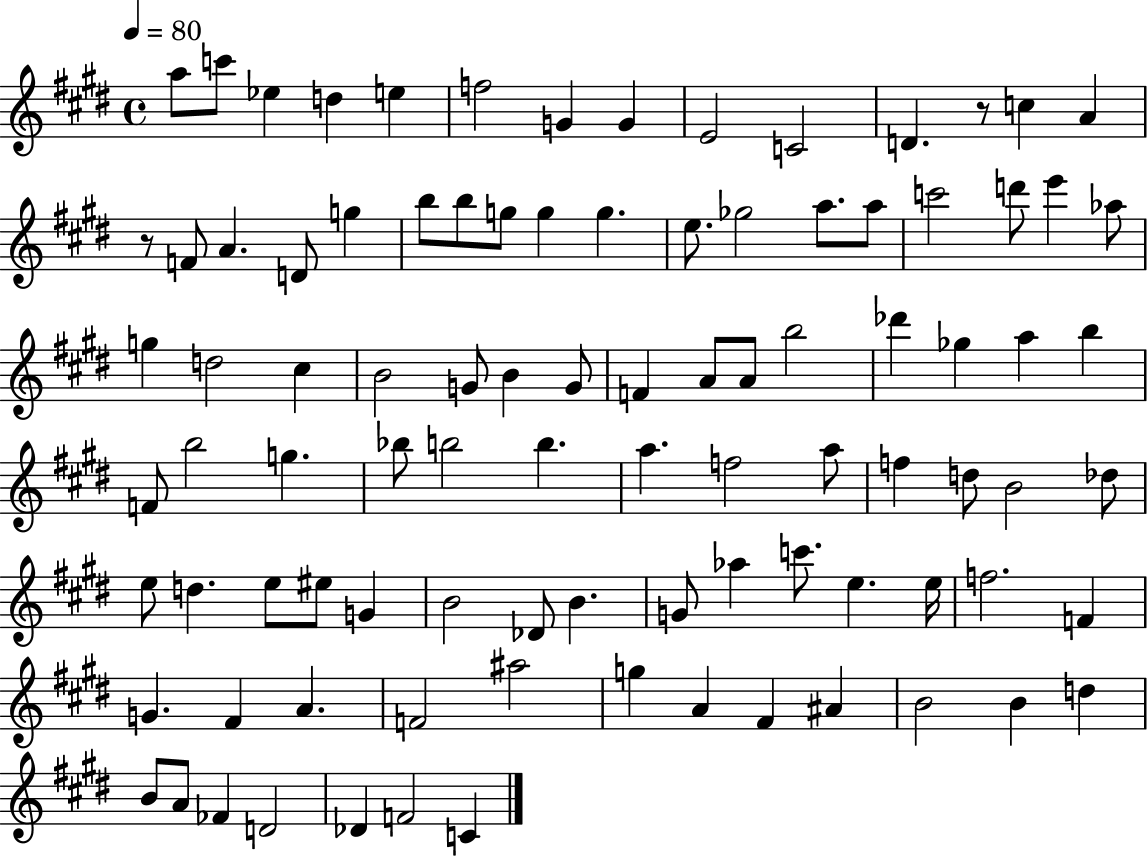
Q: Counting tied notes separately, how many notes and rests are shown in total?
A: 94